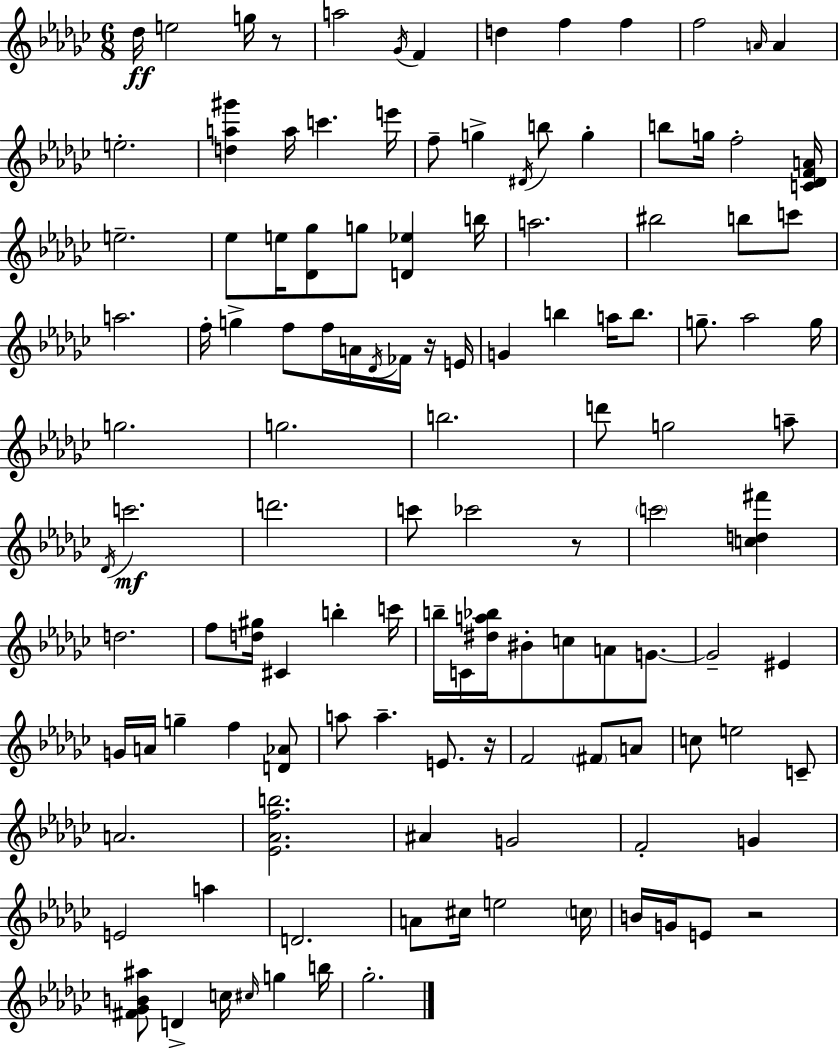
{
  \clef treble
  \numericTimeSignature
  \time 6/8
  \key ees \minor
  des''16\ff e''2 g''16 r8 | a''2 \acciaccatura { ges'16 } f'4 | d''4 f''4 f''4 | f''2 \grace { a'16 } a'4 | \break e''2.-. | <d'' a'' gis'''>4 a''16 c'''4. e'''16 | f''8-- g''4-> \acciaccatura { dis'16 } b''8 g''4-. | b''8 g''16 f''2-. <c' des' f' a'>16 | \break e''2.-- | ees''8 e''16 <des' ges''>8 g''8 <d' ees''>4 b''16 | a''2. | bis''2 b''8 c'''8 | \break a''2. | f''16-. g''4-> f''8 f''16 a'16 \acciaccatura { des'16 } fes'16 r16 e'16 | g'4 b''4 a''16 b''8. | g''8.-- aes''2 g''16 | \break g''2. | g''2. | b''2. | d'''8 g''2 a''8-- | \break \acciaccatura { des'16 }\mf c'''2. | d'''2. | c'''8 ces'''2 r8 | \parenthesize c'''2 <c'' d'' fis'''>4 | \break d''2. | f''8 <d'' gis''>16 cis'4 b''4-. c'''16 | b''16-- c'16 <dis'' a'' bes''>16 bis'8-. c''8 a'8 g'8.~ | g'2-- eis'4 | \break g'16 a'16 g''4-- f''4 <d' aes'>8 | a''8 a''4.-- e'8. r16 | f'2 \parenthesize fis'8 a'8 | c''8 e''2 c'8-- | \break a'2. | <ees' aes' f'' b''>2. | ais'4 g'2 | f'2-. g'4 | \break e'2 a''4 | d'2. | a'8 cis''16 e''2 \parenthesize c''16 | b'16 g'16 e'8 r2 | \break <fis' ges' b' ais''>8 d'4-> c''16 \grace { cis''16 } g''4 b''16 | ges''2.-. | \bar "|."
}